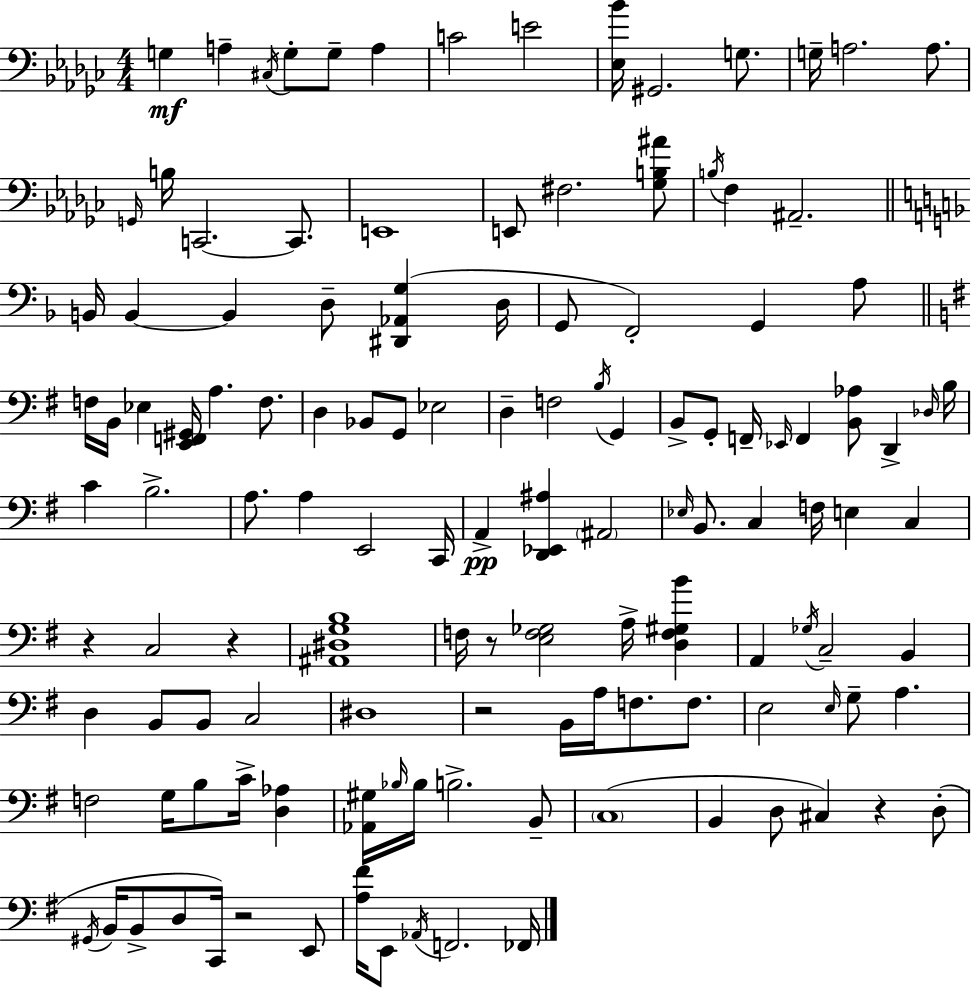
X:1
T:
M:4/4
L:1/8
K:Ebm clef=bass
!mf!=G,2 !tenuto!=A,2 {/^C,/2} .=G, !tenuto!=G, =A,2 | =C4 =E4 | [E,B]/2 ^G,,6 =G,3/2 | !tenuto!=G,/2 =A,6 =A,3/2 |
{=G,,/2} =B,/2 =C,,6- =C,,3/2 | =E,,8 | =E,, ^F,6 [G,=B,^A] | {/=B,/2} F,2 !tenuto!^A,,6 ||
K:F clef=bass
=B,,/2 =B,,2- =B,,2 !tenuto!D, ([^D,,_A,,G,]2 =D,/2 | G,, .F,,4) G,,2 A, ||
K:Em clef=bass
=F,/2 B,,/2 _E,2 [=E,,=F,,^G,,]/2 A,3 =F,3/2 | D,2 _B,, G,, _E,4 | !tenuto!D,2 =F,4 {/B,/2} G,,2 | !accent!B,, .G,, !tenuto!=F,,/2 {_E,,/2} =F,,2 [B,,_A,] !accent!D,,2 {_D,/2} B,/2 |
C2 !accent!B,6 | A,3/2 A,2 E,,4 C,,/2 | !pp!!accent!A,,2 [D,,_E,,^A,]2 ^A,,4 | {_E,/2} B,,3/2 C,2 =F,/2 =E,2 C,2 |
z2 C,4 z2 | [^A,,^D,G,B,]8 | =F,/2 z [E,=F,_G,]4 !accent!A,/2 [D,=F,^G,B]2 | A,,2 {/_G,/2} !tenuto!C,4 B,,2 |
D,2 B,, B,, C,4 | ^D,8 | z4 B,,/2 A,/2 =F,3/2 =F,3/2 | E,4 {E,/2} !tenuto!G, A,3 |
=F,4 G,/2 B, !accent!C/2 [D,_A,]2 | [_A,,^G,]/2 {_B,/2} _B,/2 !accent!=B,6 !tenuto!=B,, | (C,8 | B,,2 D, ^C,2) z2 (.D, |
{/^G,,/2} B,,/2 !accent!B,, D, C,,/2) z4 E,, | [A,F]/2 E,, {/_A,,/2} =F,,6 _F,,/2 |]